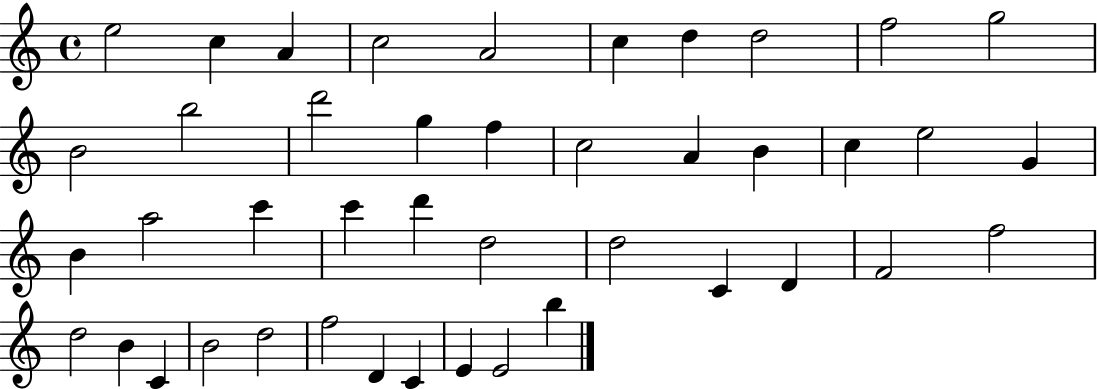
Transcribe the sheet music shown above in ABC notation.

X:1
T:
M:C
L:1/8
K:C
e4 c2 A2 | c4 A4 | c2 d2 d4 | f4 g4 |
B4 b4 | d'4 g2 f2 | c4 A2 B2 | c2 e4 G2 |
B2 a4 c'2 | c'2 d'2 d4 | d4 C2 D2 | F4 f4 |
d4 B2 C2 | B4 d4 | f4 D2 C2 | E2 E4 b2 |]